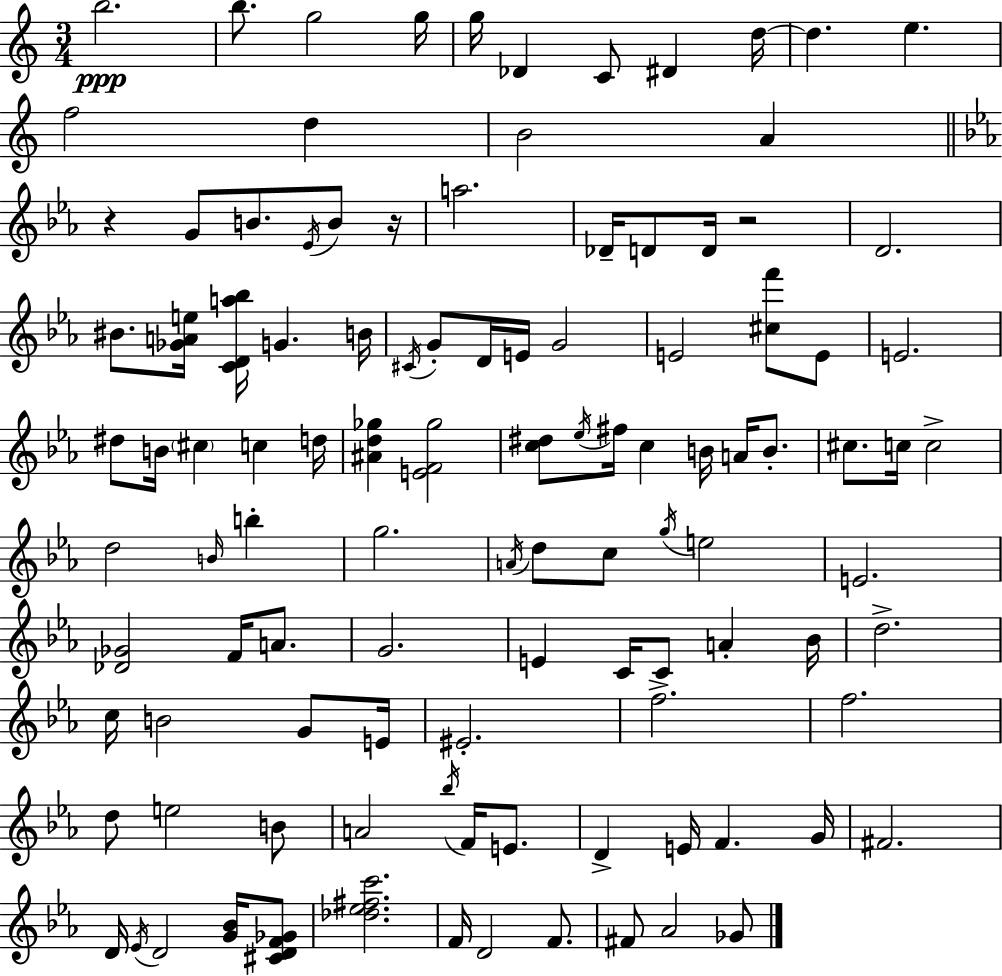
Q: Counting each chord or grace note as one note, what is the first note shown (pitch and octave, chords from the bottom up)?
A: B5